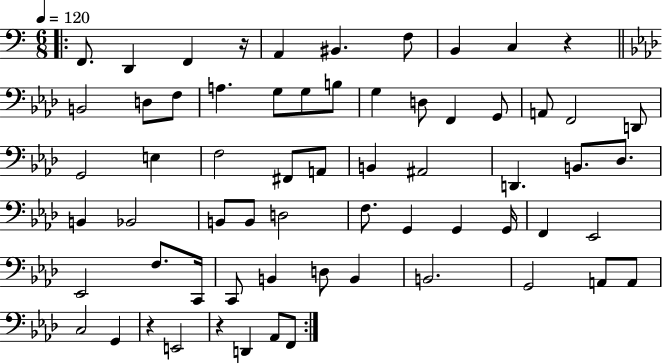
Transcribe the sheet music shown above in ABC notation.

X:1
T:
M:6/8
L:1/8
Q:1/4=120
K:C clef=bass
|: F,,3/2 D,,2 F,,2 z/2 | A,,2 ^B,,3 F, | B,,2 C,2 z2 ||
K:Fm clef=bass
=B,,4 =D, F, | =A,3 G, G, =B, | G,2 =D, F,,2 G,, | =A,, F,,4 =D,, |
G,,4 =E,2 | F,4 ^F,, =A,, | =B,,2 ^A,,4 | =D,,3 =B,,3/2 _D,3/2 |
=B,,2 _B,,4 | =B,, =B,, =D,4 | F,3/2 G,,2 G,,2 G,,/2 | F,,2 E,,4 |
E,,4 F,3/2 C,,/2 | C,, =B,,2 =D, =B,,2 | =B,,6 | G,,4 =A,, =A,, |
C,4 G,,2 | z2 =E,,4 | z2 =D,,2 A,, F,, :|